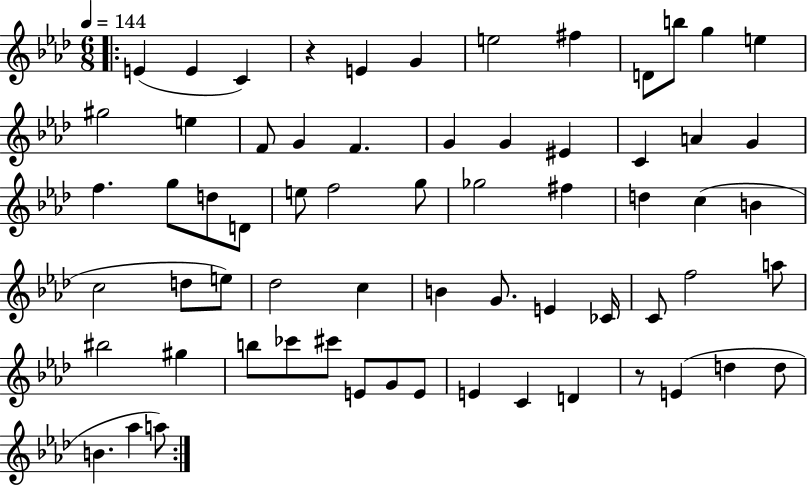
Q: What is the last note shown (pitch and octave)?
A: A5